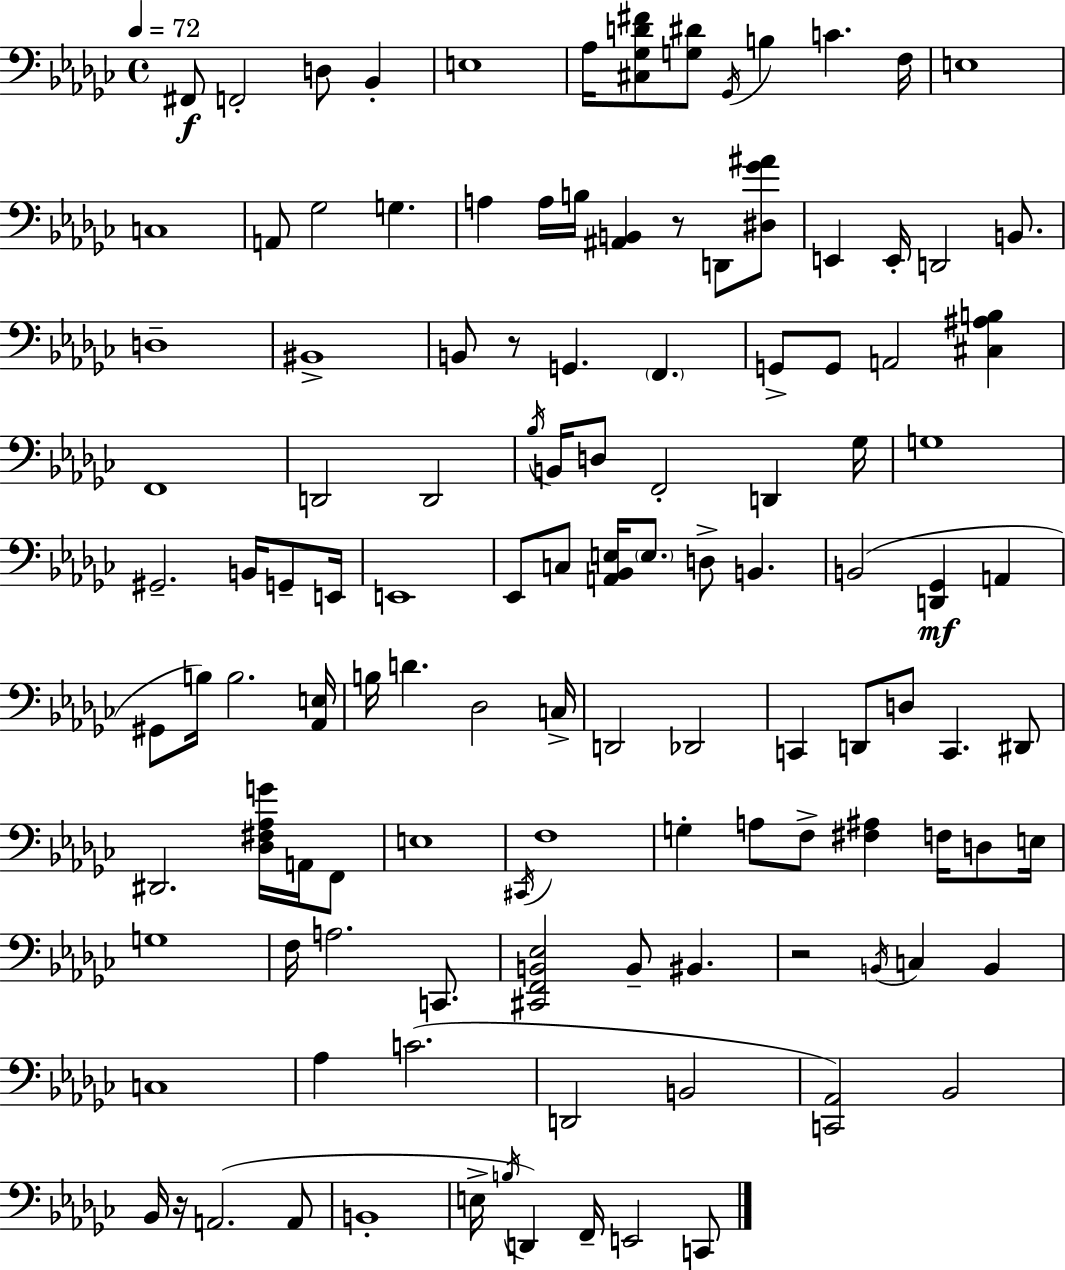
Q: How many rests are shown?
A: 4